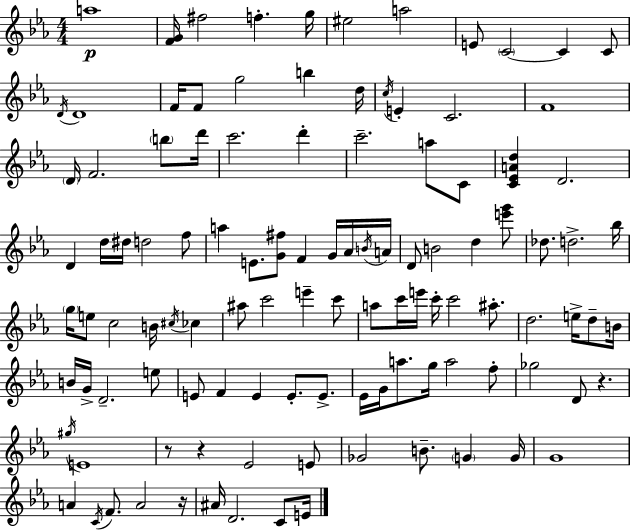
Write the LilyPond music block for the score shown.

{
  \clef treble
  \numericTimeSignature
  \time 4/4
  \key ees \major
  a''1\p | <f' g'>16 fis''2 f''4.-. g''16 | eis''2 a''2 | e'8 \parenthesize c'2~ c'4 c'8 | \break \acciaccatura { d'16 } d'1 | f'16 f'8 g''2 b''4 d''16 | \acciaccatura { c''16 } e'4-. c'2. | f'1 | \break \parenthesize d'16 f'2. \parenthesize b''8 d'''16 | c'''2. d'''4-. | c'''2.-- a''8 c'8 | <c' ees' a' d''>4 d'2. | \break d'4 d''16 dis''16 d''2 f''8 | a''4 e'8. <g' fis''>8 f'4 g'16 aes'16 \acciaccatura { b'16 } a'16 | d'8 b'2 d''4 <e''' g'''>8 | des''8. d''2.-> bes''16 | \break \parenthesize g''16 e''8 c''2 b'16 \acciaccatura { cis''16 } ces''4 | ais''8 c'''2 e'''4-- c'''8 | a''8 c'''16 e'''16 c'''16-. c'''2 ais''8.-. | d''2. e''16-> d''8-- b'16 | \break b'16 g'16-> d'2.-- e''8 | e'8 f'4 e'4 e'8.-. e'8.-> | ees'16 g'16 a''8. g''16 a''2 f''8-. | ges''2 d'8 r4. | \break \acciaccatura { gis''16 } e'1 | r8 r4 ees'2 e'8 | ges'2 b'8.-- \parenthesize g'4 g'16 | g'1 | \break a'4 \acciaccatura { c'16 } f'8. a'2 r16 | ais'16 d'2. c'8 e'16 | \bar "|."
}